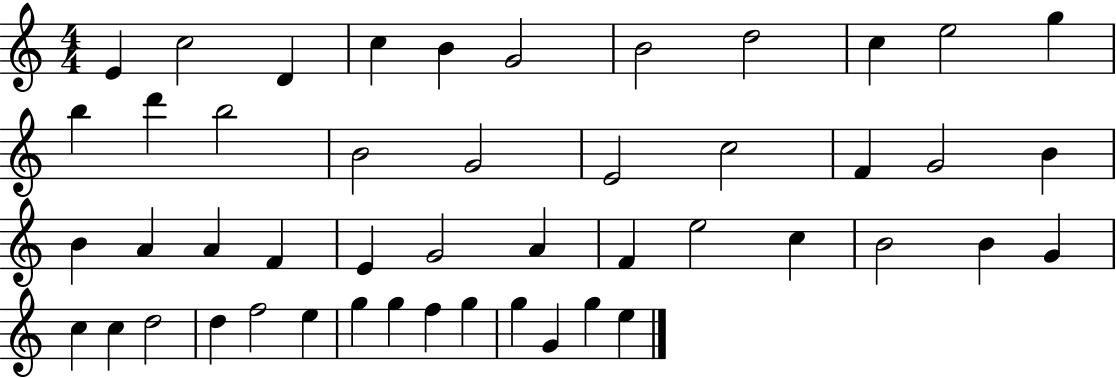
{
  \clef treble
  \numericTimeSignature
  \time 4/4
  \key c \major
  e'4 c''2 d'4 | c''4 b'4 g'2 | b'2 d''2 | c''4 e''2 g''4 | \break b''4 d'''4 b''2 | b'2 g'2 | e'2 c''2 | f'4 g'2 b'4 | \break b'4 a'4 a'4 f'4 | e'4 g'2 a'4 | f'4 e''2 c''4 | b'2 b'4 g'4 | \break c''4 c''4 d''2 | d''4 f''2 e''4 | g''4 g''4 f''4 g''4 | g''4 g'4 g''4 e''4 | \break \bar "|."
}